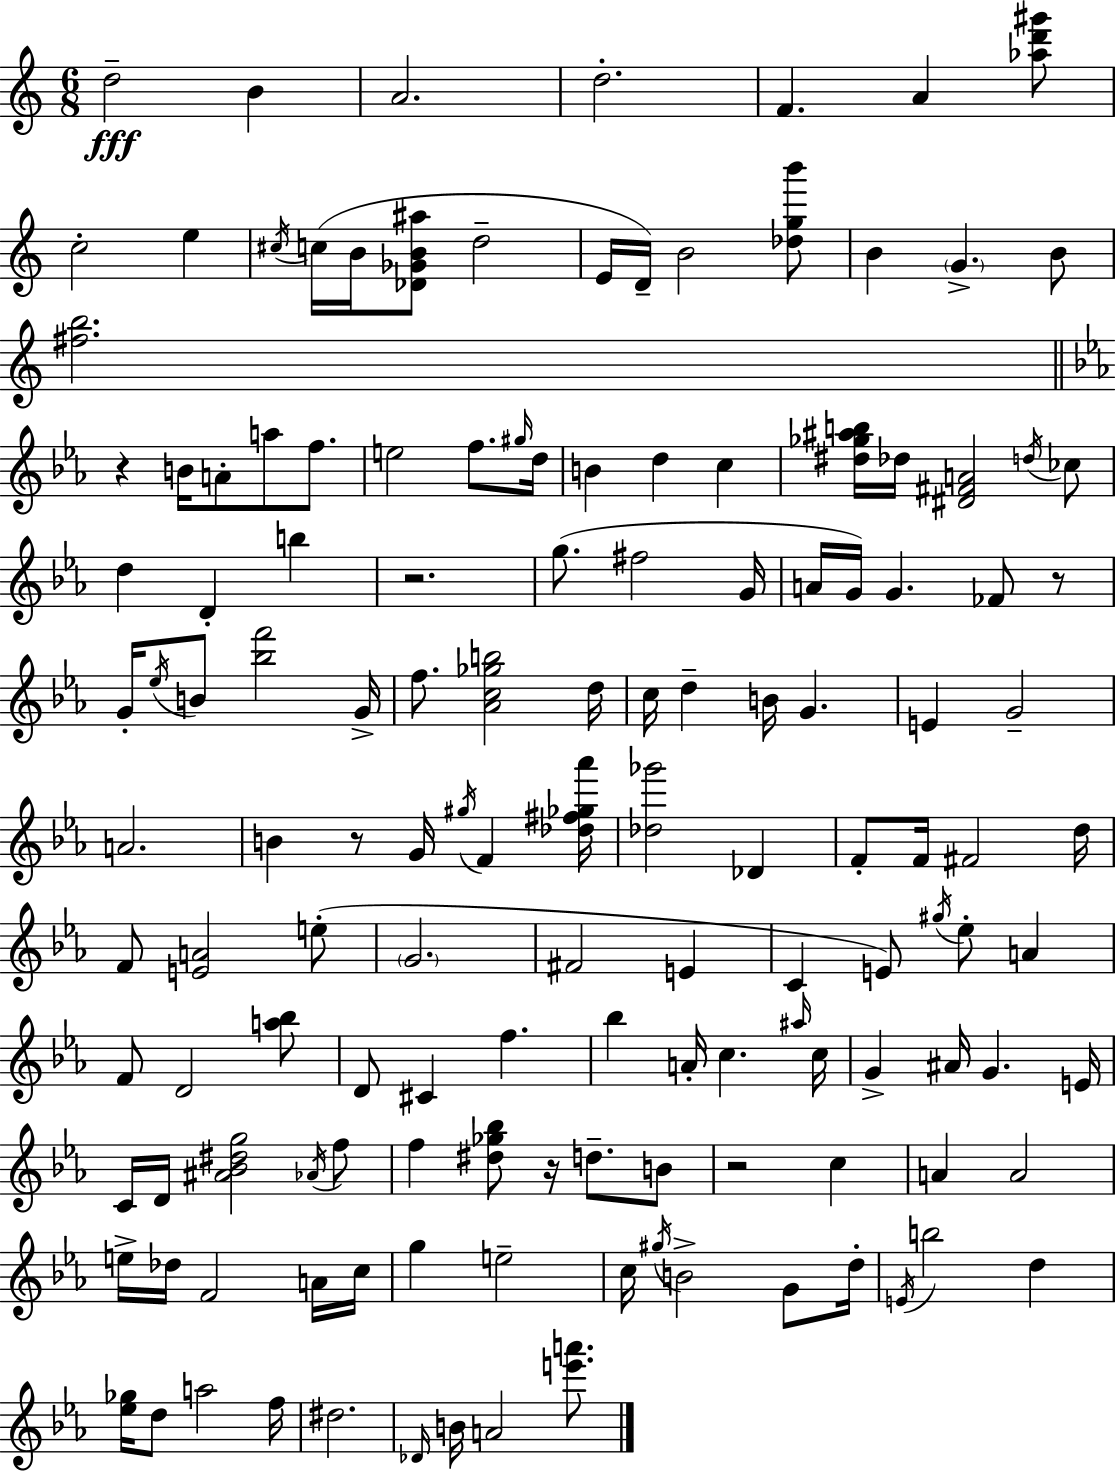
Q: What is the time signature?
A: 6/8